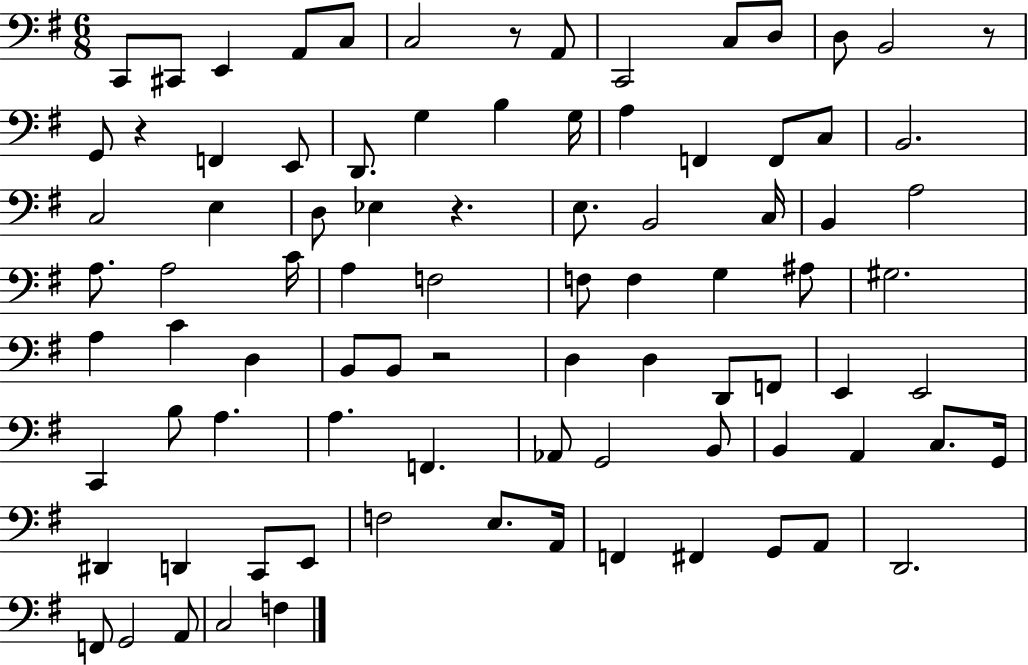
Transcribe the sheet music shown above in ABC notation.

X:1
T:
M:6/8
L:1/8
K:G clef=bass
C,, ^C,, E,,2 A,, =C, | C,4 z A,, | C,,4 C, D, | D, B,,4 z |
G,, z2 =F,,2 E,, | D,,3/2 G,2 B,2 G,/2 | A,2 =F,,2 =F,, C, | B,,6 |
C,4 E,2 | D, _E,2 z3 | E,3/2 B,,4 C,/2 | B,,2 A,4 |
A,3/2 A,4 C/2 | A,2 =F,4 | =F, =F,2 G,2 ^A, | ^G,6 |
A,2 C2 D,2 | B,, B,, z4 | D,2 D,2 D,, =F,, | E,,2 E,,4 |
C,,2 B, A,3 | A,3 =F,,3 | _A,, G,,4 B,, | B,,2 A,,2 C,3/2 G,,/2 |
^D,,2 =D,,2 C,, E,, | =F,4 E,3/2 A,,/2 | =F,,2 ^F,,2 G,, A,, | D,,6 |
=F,, G,,4 A,, | C,4 =F,2 |]